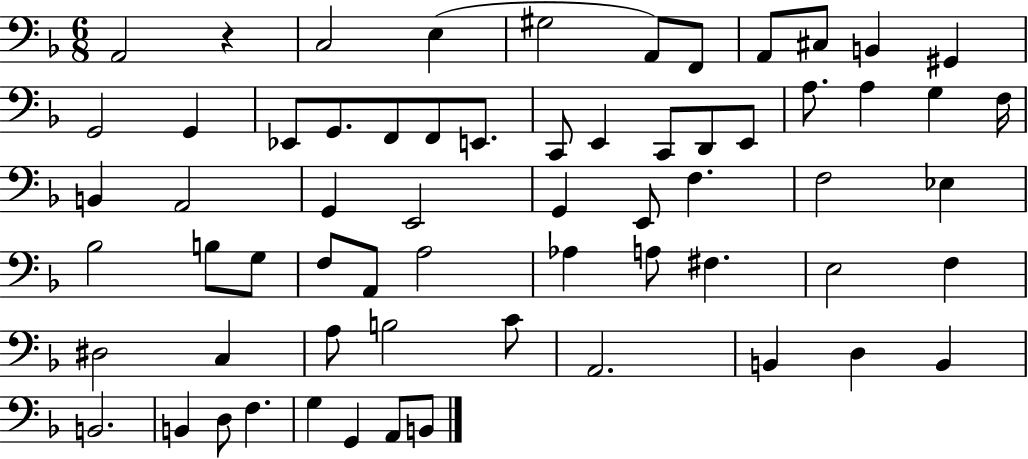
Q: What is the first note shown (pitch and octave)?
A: A2